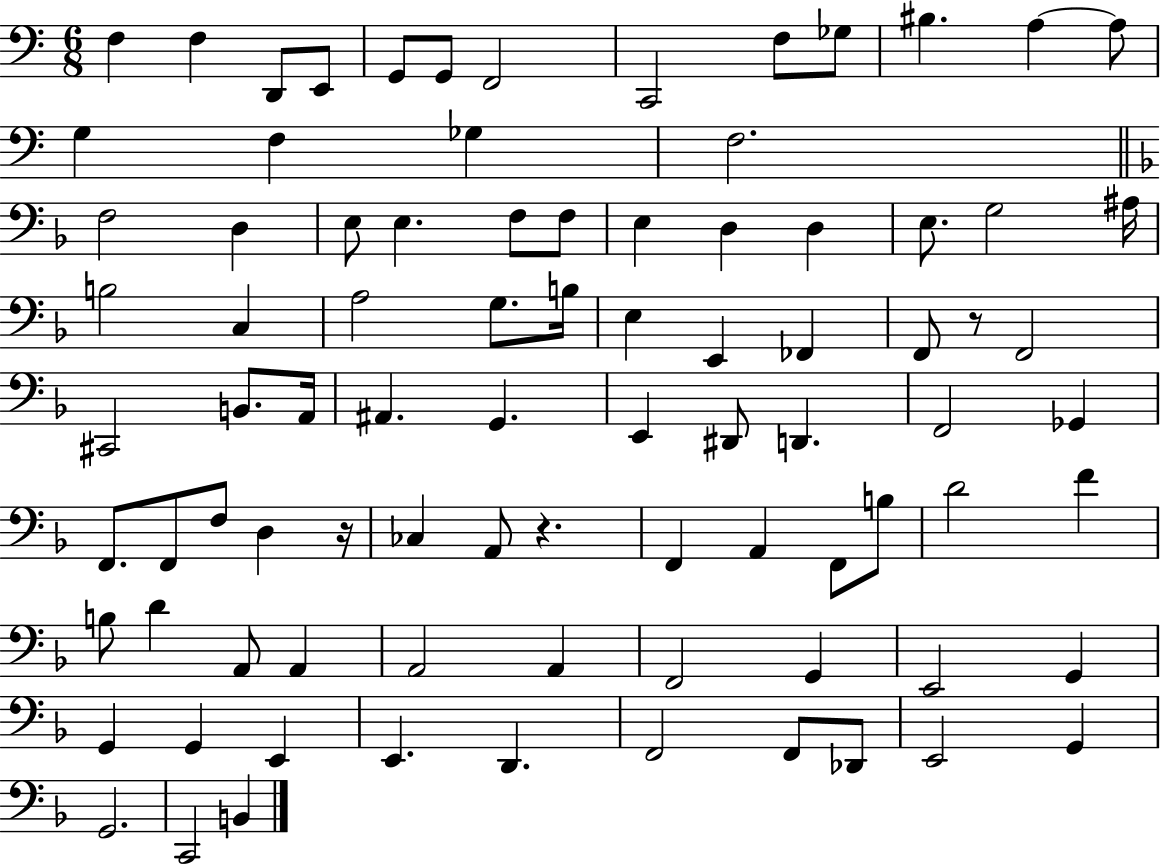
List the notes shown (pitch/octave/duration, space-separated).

F3/q F3/q D2/e E2/e G2/e G2/e F2/h C2/h F3/e Gb3/e B#3/q. A3/q A3/e G3/q F3/q Gb3/q F3/h. F3/h D3/q E3/e E3/q. F3/e F3/e E3/q D3/q D3/q E3/e. G3/h A#3/s B3/h C3/q A3/h G3/e. B3/s E3/q E2/q Fb2/q F2/e R/e F2/h C#2/h B2/e. A2/s A#2/q. G2/q. E2/q D#2/e D2/q. F2/h Gb2/q F2/e. F2/e F3/e D3/q R/s Cb3/q A2/e R/q. F2/q A2/q F2/e B3/e D4/h F4/q B3/e D4/q A2/e A2/q A2/h A2/q F2/h G2/q E2/h G2/q G2/q G2/q E2/q E2/q. D2/q. F2/h F2/e Db2/e E2/h G2/q G2/h. C2/h B2/q